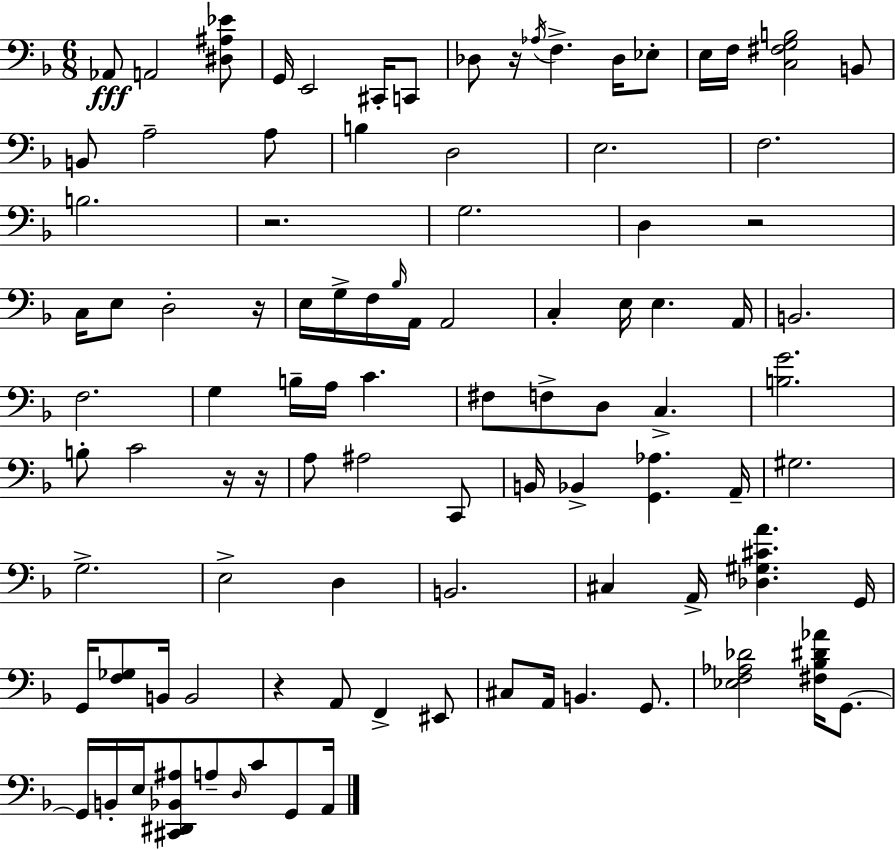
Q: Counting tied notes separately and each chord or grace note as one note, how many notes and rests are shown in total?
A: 98